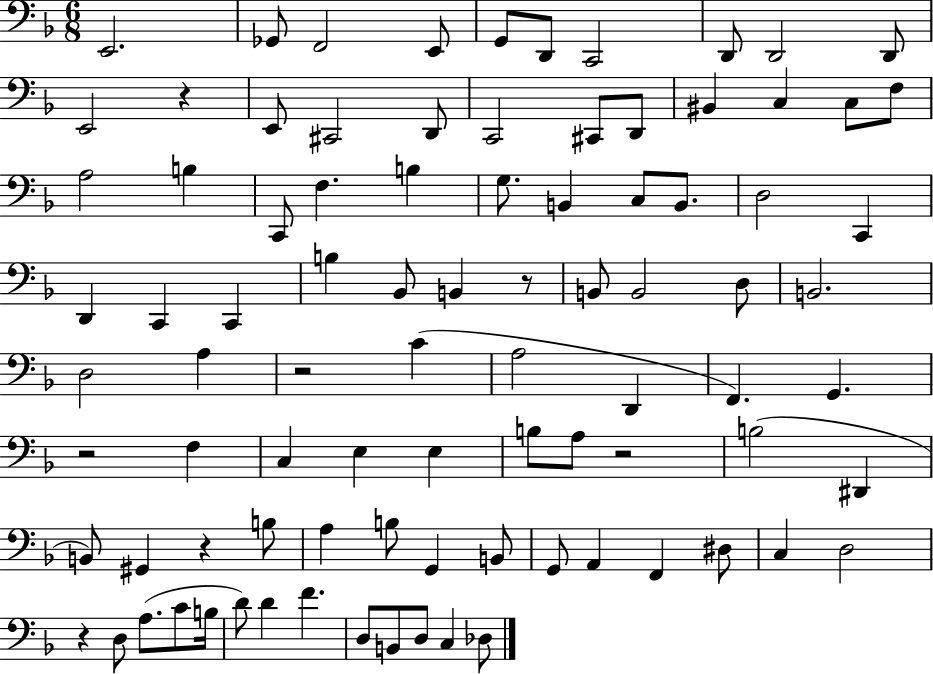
E2/h. Gb2/e F2/h E2/e G2/e D2/e C2/h D2/e D2/h D2/e E2/h R/q E2/e C#2/h D2/e C2/h C#2/e D2/e B#2/q C3/q C3/e F3/e A3/h B3/q C2/e F3/q. B3/q G3/e. B2/q C3/e B2/e. D3/h C2/q D2/q C2/q C2/q B3/q Bb2/e B2/q R/e B2/e B2/h D3/e B2/h. D3/h A3/q R/h C4/q A3/h D2/q F2/q. G2/q. R/h F3/q C3/q E3/q E3/q B3/e A3/e R/h B3/h D#2/q B2/e G#2/q R/q B3/e A3/q B3/e G2/q B2/e G2/e A2/q F2/q D#3/e C3/q D3/h R/q D3/e A3/e. C4/e B3/s D4/e D4/q F4/q. D3/e B2/e D3/e C3/q Db3/e